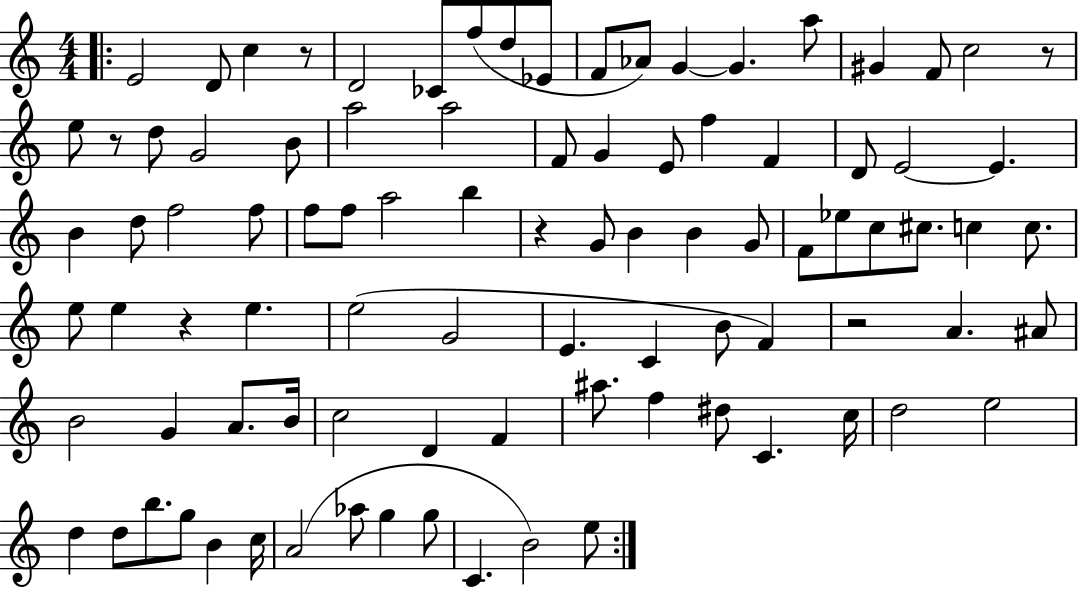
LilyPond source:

{
  \clef treble
  \numericTimeSignature
  \time 4/4
  \key c \major
  \repeat volta 2 { \bar ".|:" e'2 d'8 c''4 r8 | d'2 ces'8 f''8( d''8 ees'8 | f'8 aes'8) g'4~ g'4. a''8 | gis'4 f'8 c''2 r8 | \break e''8 r8 d''8 g'2 b'8 | a''2 a''2 | f'8 g'4 e'8 f''4 f'4 | d'8 e'2~ e'4. | \break b'4 d''8 f''2 f''8 | f''8 f''8 a''2 b''4 | r4 g'8 b'4 b'4 g'8 | f'8 ees''8 c''8 cis''8. c''4 c''8. | \break e''8 e''4 r4 e''4. | e''2( g'2 | e'4. c'4 b'8 f'4) | r2 a'4. ais'8 | \break b'2 g'4 a'8. b'16 | c''2 d'4 f'4 | ais''8. f''4 dis''8 c'4. c''16 | d''2 e''2 | \break d''4 d''8 b''8. g''8 b'4 c''16 | a'2( aes''8 g''4 g''8 | c'4. b'2) e''8 | }
}